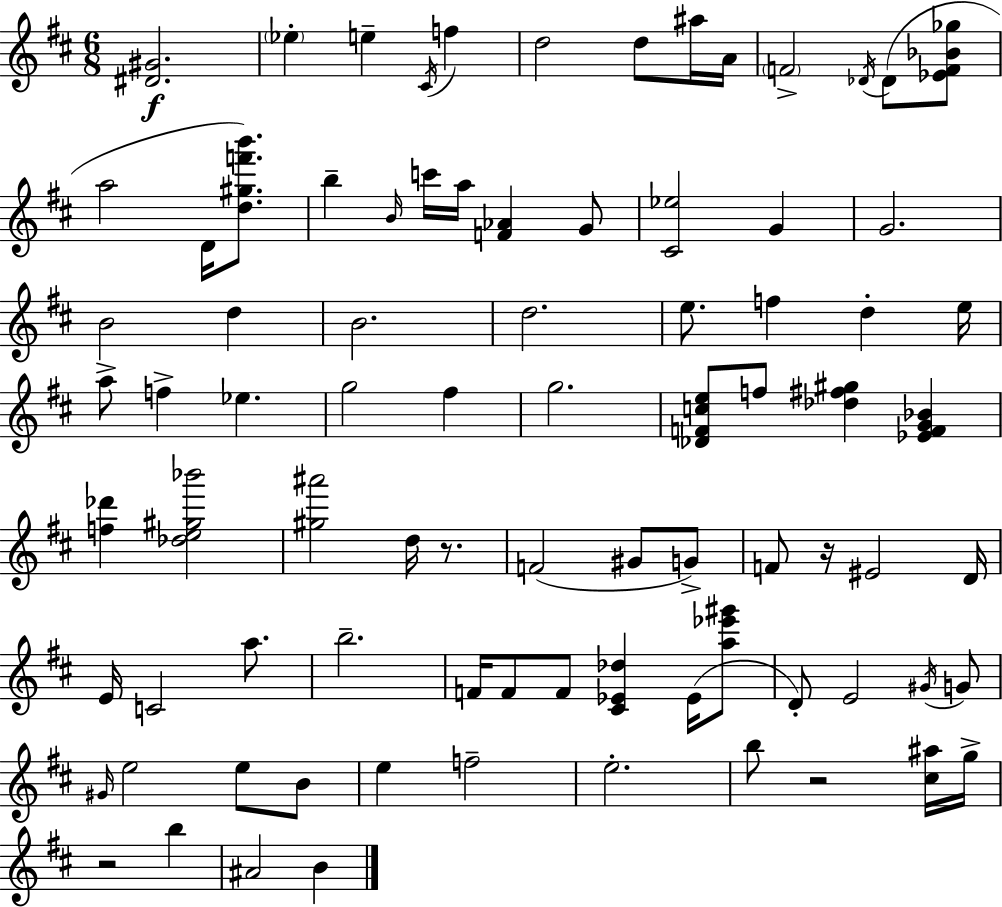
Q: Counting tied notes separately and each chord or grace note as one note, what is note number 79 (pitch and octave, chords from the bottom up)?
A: A#4